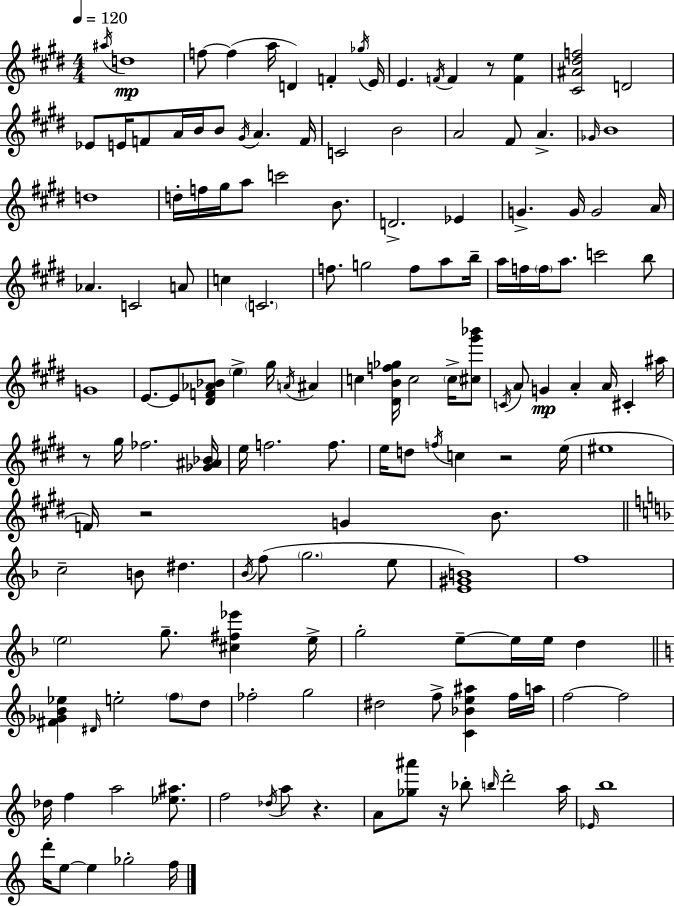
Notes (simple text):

{A#5/s} D5/w F5/e F5/q A5/s D4/q F4/q {Gb5/s} E4/s E4/q. {F4/s} F4/q R/e [F4,E5]/q [C#4,A#4,D#5,F5]/h D4/h Eb4/e E4/s F4/e A4/s B4/s B4/e {G#4/s} A4/q. F4/s C4/h B4/h A4/h F#4/e A4/q. {Gb4/s} B4/w D5/w D5/s F5/s G#5/s A5/e C6/h B4/e. D4/h. Eb4/q G4/q. G4/s G4/h A4/s Ab4/q. C4/h A4/e C5/q C4/h. F5/e. G5/h F5/e A5/e B5/s A5/s F5/s F5/s A5/e. C6/h B5/e G4/w E4/e. E4/e [D#4,F4,Ab4,Bb4]/e E5/q G#5/s {A4/s} A#4/q C5/q [D#4,B4,F5,Gb5]/s C5/h C5/s [C#5,G#6,Bb6]/e {C4/s} A4/e G4/q A4/q A4/s C#4/q A#5/s R/e G#5/s Fb5/h. [Gb4,A#4,Bb4]/s E5/s F5/h. F5/e. E5/s D5/e {F5/s} C5/q R/h E5/s E#5/w F4/s R/h G4/q B4/e. C5/h B4/e D#5/q. {Bb4/s} F5/e G5/h. E5/e [E4,G#4,B4]/w F5/w E5/h G5/e. [C#5,F#5,Eb6]/q E5/s G5/h E5/e E5/s E5/s D5/q [F#4,Gb4,B4,Eb5]/q {D#4/s} E5/h F5/e D5/e Fb5/h G5/h D#5/h F5/e [C4,Bb4,E5,A#5]/q F5/s A5/s F5/h F5/h Db5/s F5/q A5/h [Eb5,A#5]/e. F5/h {Db5/s} A5/e R/q. A4/e [Gb5,A#6]/e R/s Bb5/e {B5/s} D6/h A5/s {Eb4/s} B5/w D6/s E5/e E5/q Gb5/h F5/s